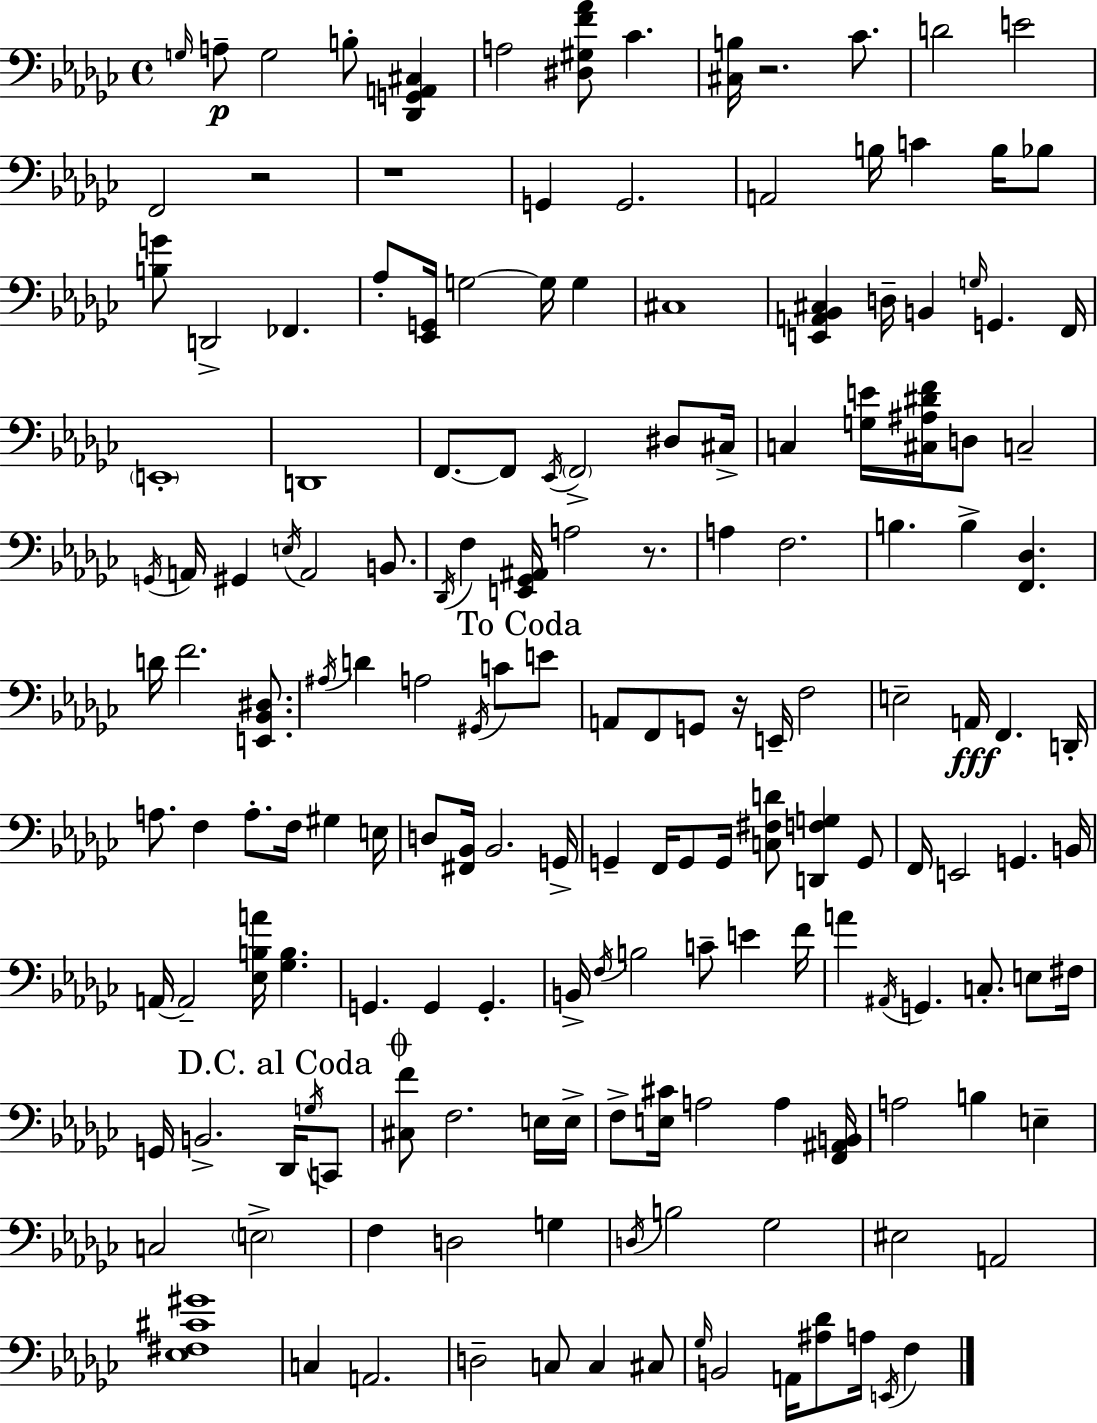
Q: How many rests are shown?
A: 5